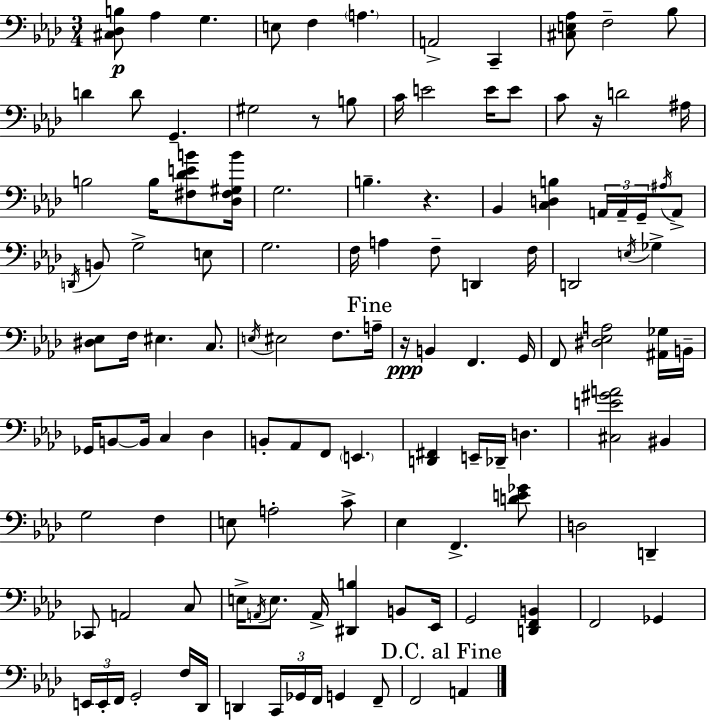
{
  \clef bass
  \numericTimeSignature
  \time 3/4
  \key aes \major
  <cis des b>8\p aes4 g4. | e8 f4 \parenthesize a4. | a,2-> c,4-- | <cis e aes>8 f2-- bes8 | \break d'4 d'8 g,4.-- | gis2 r8 b8 | c'16 e'2 e'16 e'8 | c'8 r16 d'2 ais16 | \break b2 b16 <fis des' e' b'>8 <des fis gis b'>16 | g2. | b4.-- r4. | bes,4 <c d b>4 \tuplet 3/2 { a,16 a,16-- g,16-- } \acciaccatura { ais16 } a,8-> | \break \acciaccatura { d,16 } b,8 g2-> e8 | g2. | f16 a4 f8-- d,4 f16 | d,2 \acciaccatura { e16 } ges4-> | \break <dis ees>8 f16 eis4. c8. | \acciaccatura { e16 } eis2 f8. a16-- | \once \override Score.RehearsalMark.break-visibility = #begin-of-line-invisible \once \override Score.RehearsalMark.self-alignment-X = #RIGHT \mark "Fine" r16\ppp b,4 f,4. g,16 | f,8 <dis ees a>2 <ais, ges>16 b,16-- | \break ges,16 b,8~ b,16 c4 des4 | b,8-. aes,8 f,8 \parenthesize e,4. | <d, fis,>4 e,16-- des,16-- d4. | <cis e' gis' a'>2 bis,4 | \break g2 f4 | e8 a2-. c'8-> | ees4 f,4.-> <d' e' ges'>8 | d2 d,4-- | \break ces,8 a,2 c8 | e16-> \acciaccatura { a,16 } e8. a,16-> <dis, b>4 b,8 ees,16 | g,2 <d, f, b,>4 | f,2 ges,4 | \break \tuplet 3/2 { e,16 e,16-. f,16 } g,2-. f16 des,16 | d,4 \tuplet 3/2 { c,16 ges,16 f,16 } g,4 f,8-- | f,2 a,4 | \once \override Score.RehearsalMark.break-visibility = #begin-of-line-invisible \once \override Score.RehearsalMark.self-alignment-X = #RIGHT \mark "D.C. al Fine" \bar "|."
}